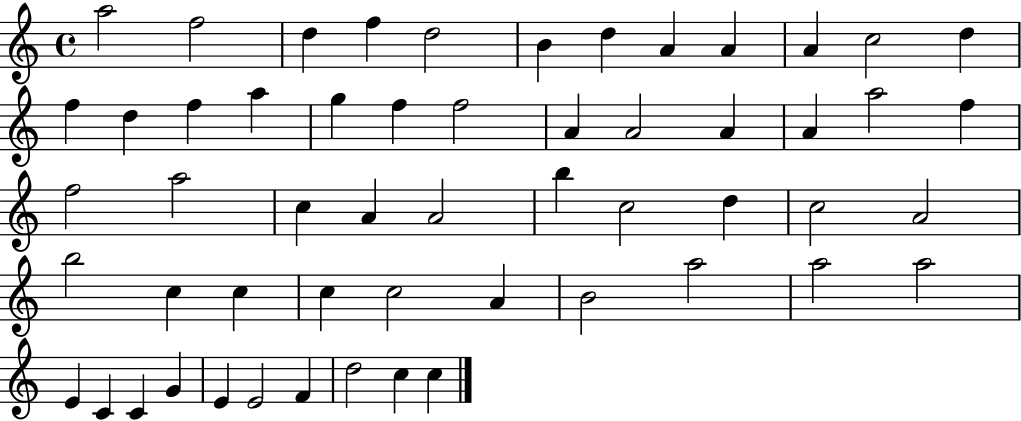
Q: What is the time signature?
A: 4/4